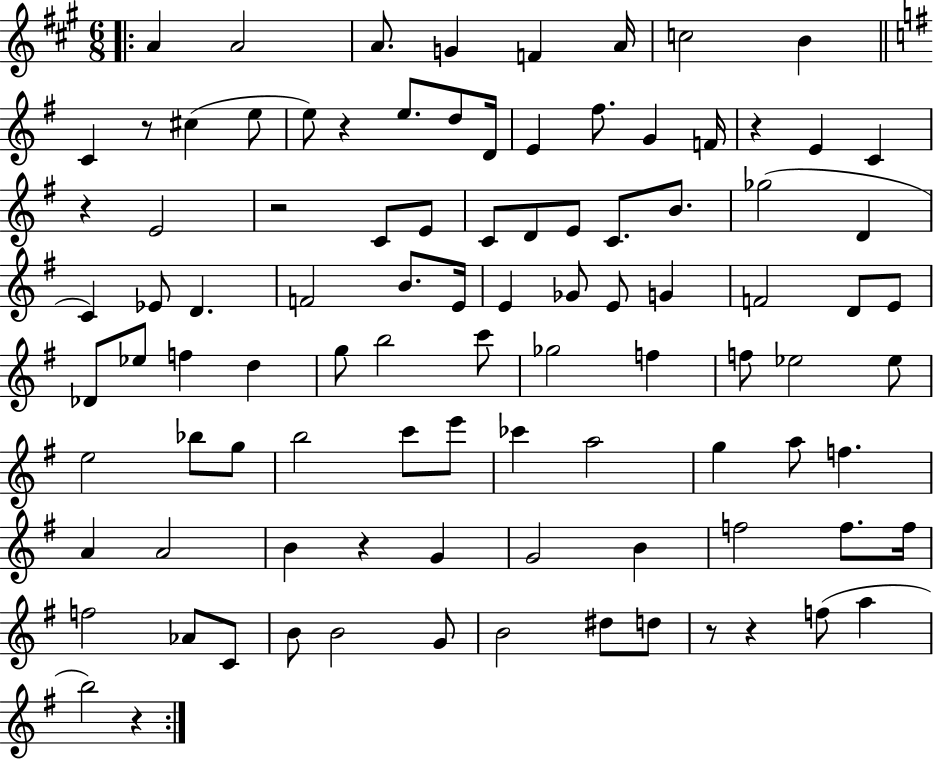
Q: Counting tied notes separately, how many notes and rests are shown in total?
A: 97